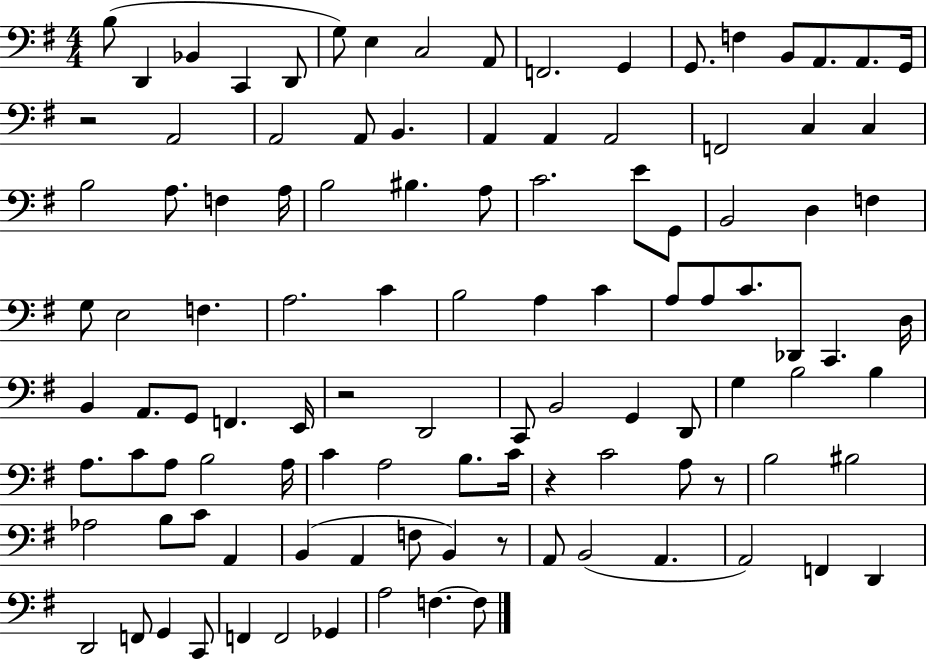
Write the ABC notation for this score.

X:1
T:
M:4/4
L:1/8
K:G clef=bass
(B, D,,2 _B,,2 C,,2 D,, | G,) E,2 C,4 A,, | =F,,6 G,,2 | G,,3/2 =F,2 B,, A,,3/2 A,,3/2 G,,/2 |
z4 A,,4 | A,,4 A,, B,,3 | A,,2 A,,2 A,,4 | =F,,4 C,2 C,2 |
B,4 A,3/2 =F,2 A,/2 | B,4 ^B,3 A, | C6 E G,, | B,,4 D,2 =F,2 |
G, E,4 =F,3 | A,6 C2 | B,4 A,2 C2 | A, A, C3/2 _D,, C,,3 =D,/2 |
B,,2 A,,3/2 G,, =F,,3 E,,/2 | z4 D,,4 | C,, B,,4 G,,2 D,, | G,2 B,4 B,2 |
A,3/2 C A, B,4 A,/2 | C2 A,4 B,3/2 C/2 | z2 C4 A, z | B,4 ^B,4 |
_A,4 B, C =A,,2 | (B,,2 A,,2 =F, B,,2) z | A,, (B,,4 A,,3 | A,,4) =F,,2 D,,2 |
D,,4 =F,, G,,2 C,, | =F,,2 =F,,4 _G,,2 | A,4 =F,3- =F, |]